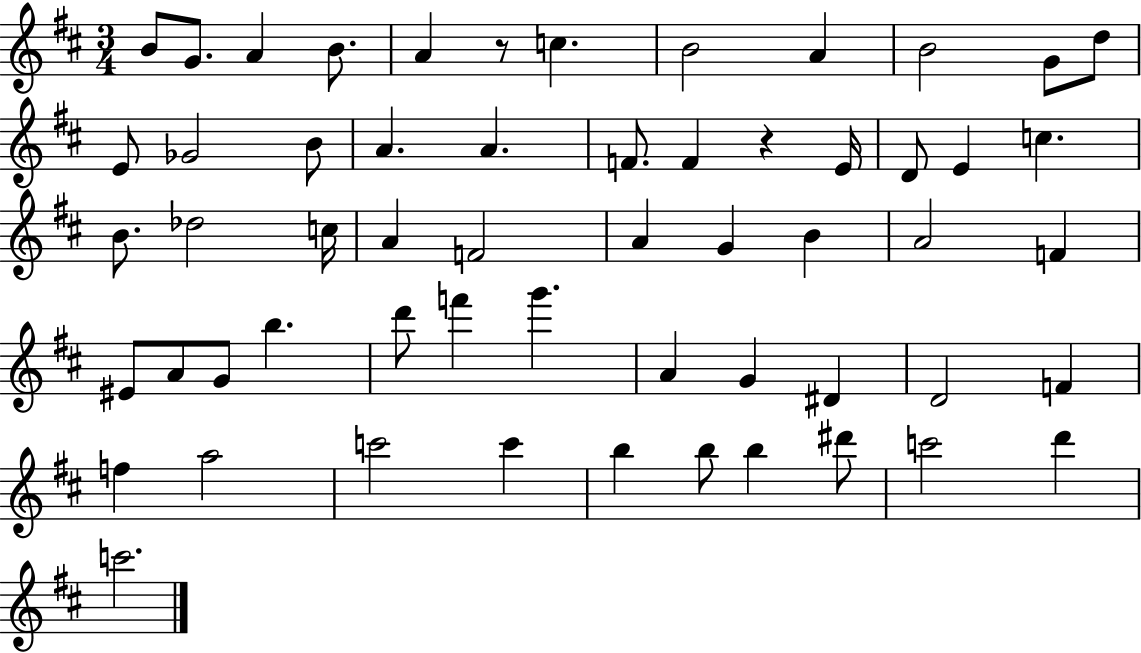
{
  \clef treble
  \numericTimeSignature
  \time 3/4
  \key d \major
  b'8 g'8. a'4 b'8. | a'4 r8 c''4. | b'2 a'4 | b'2 g'8 d''8 | \break e'8 ges'2 b'8 | a'4. a'4. | f'8. f'4 r4 e'16 | d'8 e'4 c''4. | \break b'8. des''2 c''16 | a'4 f'2 | a'4 g'4 b'4 | a'2 f'4 | \break eis'8 a'8 g'8 b''4. | d'''8 f'''4 g'''4. | a'4 g'4 dis'4 | d'2 f'4 | \break f''4 a''2 | c'''2 c'''4 | b''4 b''8 b''4 dis'''8 | c'''2 d'''4 | \break c'''2. | \bar "|."
}